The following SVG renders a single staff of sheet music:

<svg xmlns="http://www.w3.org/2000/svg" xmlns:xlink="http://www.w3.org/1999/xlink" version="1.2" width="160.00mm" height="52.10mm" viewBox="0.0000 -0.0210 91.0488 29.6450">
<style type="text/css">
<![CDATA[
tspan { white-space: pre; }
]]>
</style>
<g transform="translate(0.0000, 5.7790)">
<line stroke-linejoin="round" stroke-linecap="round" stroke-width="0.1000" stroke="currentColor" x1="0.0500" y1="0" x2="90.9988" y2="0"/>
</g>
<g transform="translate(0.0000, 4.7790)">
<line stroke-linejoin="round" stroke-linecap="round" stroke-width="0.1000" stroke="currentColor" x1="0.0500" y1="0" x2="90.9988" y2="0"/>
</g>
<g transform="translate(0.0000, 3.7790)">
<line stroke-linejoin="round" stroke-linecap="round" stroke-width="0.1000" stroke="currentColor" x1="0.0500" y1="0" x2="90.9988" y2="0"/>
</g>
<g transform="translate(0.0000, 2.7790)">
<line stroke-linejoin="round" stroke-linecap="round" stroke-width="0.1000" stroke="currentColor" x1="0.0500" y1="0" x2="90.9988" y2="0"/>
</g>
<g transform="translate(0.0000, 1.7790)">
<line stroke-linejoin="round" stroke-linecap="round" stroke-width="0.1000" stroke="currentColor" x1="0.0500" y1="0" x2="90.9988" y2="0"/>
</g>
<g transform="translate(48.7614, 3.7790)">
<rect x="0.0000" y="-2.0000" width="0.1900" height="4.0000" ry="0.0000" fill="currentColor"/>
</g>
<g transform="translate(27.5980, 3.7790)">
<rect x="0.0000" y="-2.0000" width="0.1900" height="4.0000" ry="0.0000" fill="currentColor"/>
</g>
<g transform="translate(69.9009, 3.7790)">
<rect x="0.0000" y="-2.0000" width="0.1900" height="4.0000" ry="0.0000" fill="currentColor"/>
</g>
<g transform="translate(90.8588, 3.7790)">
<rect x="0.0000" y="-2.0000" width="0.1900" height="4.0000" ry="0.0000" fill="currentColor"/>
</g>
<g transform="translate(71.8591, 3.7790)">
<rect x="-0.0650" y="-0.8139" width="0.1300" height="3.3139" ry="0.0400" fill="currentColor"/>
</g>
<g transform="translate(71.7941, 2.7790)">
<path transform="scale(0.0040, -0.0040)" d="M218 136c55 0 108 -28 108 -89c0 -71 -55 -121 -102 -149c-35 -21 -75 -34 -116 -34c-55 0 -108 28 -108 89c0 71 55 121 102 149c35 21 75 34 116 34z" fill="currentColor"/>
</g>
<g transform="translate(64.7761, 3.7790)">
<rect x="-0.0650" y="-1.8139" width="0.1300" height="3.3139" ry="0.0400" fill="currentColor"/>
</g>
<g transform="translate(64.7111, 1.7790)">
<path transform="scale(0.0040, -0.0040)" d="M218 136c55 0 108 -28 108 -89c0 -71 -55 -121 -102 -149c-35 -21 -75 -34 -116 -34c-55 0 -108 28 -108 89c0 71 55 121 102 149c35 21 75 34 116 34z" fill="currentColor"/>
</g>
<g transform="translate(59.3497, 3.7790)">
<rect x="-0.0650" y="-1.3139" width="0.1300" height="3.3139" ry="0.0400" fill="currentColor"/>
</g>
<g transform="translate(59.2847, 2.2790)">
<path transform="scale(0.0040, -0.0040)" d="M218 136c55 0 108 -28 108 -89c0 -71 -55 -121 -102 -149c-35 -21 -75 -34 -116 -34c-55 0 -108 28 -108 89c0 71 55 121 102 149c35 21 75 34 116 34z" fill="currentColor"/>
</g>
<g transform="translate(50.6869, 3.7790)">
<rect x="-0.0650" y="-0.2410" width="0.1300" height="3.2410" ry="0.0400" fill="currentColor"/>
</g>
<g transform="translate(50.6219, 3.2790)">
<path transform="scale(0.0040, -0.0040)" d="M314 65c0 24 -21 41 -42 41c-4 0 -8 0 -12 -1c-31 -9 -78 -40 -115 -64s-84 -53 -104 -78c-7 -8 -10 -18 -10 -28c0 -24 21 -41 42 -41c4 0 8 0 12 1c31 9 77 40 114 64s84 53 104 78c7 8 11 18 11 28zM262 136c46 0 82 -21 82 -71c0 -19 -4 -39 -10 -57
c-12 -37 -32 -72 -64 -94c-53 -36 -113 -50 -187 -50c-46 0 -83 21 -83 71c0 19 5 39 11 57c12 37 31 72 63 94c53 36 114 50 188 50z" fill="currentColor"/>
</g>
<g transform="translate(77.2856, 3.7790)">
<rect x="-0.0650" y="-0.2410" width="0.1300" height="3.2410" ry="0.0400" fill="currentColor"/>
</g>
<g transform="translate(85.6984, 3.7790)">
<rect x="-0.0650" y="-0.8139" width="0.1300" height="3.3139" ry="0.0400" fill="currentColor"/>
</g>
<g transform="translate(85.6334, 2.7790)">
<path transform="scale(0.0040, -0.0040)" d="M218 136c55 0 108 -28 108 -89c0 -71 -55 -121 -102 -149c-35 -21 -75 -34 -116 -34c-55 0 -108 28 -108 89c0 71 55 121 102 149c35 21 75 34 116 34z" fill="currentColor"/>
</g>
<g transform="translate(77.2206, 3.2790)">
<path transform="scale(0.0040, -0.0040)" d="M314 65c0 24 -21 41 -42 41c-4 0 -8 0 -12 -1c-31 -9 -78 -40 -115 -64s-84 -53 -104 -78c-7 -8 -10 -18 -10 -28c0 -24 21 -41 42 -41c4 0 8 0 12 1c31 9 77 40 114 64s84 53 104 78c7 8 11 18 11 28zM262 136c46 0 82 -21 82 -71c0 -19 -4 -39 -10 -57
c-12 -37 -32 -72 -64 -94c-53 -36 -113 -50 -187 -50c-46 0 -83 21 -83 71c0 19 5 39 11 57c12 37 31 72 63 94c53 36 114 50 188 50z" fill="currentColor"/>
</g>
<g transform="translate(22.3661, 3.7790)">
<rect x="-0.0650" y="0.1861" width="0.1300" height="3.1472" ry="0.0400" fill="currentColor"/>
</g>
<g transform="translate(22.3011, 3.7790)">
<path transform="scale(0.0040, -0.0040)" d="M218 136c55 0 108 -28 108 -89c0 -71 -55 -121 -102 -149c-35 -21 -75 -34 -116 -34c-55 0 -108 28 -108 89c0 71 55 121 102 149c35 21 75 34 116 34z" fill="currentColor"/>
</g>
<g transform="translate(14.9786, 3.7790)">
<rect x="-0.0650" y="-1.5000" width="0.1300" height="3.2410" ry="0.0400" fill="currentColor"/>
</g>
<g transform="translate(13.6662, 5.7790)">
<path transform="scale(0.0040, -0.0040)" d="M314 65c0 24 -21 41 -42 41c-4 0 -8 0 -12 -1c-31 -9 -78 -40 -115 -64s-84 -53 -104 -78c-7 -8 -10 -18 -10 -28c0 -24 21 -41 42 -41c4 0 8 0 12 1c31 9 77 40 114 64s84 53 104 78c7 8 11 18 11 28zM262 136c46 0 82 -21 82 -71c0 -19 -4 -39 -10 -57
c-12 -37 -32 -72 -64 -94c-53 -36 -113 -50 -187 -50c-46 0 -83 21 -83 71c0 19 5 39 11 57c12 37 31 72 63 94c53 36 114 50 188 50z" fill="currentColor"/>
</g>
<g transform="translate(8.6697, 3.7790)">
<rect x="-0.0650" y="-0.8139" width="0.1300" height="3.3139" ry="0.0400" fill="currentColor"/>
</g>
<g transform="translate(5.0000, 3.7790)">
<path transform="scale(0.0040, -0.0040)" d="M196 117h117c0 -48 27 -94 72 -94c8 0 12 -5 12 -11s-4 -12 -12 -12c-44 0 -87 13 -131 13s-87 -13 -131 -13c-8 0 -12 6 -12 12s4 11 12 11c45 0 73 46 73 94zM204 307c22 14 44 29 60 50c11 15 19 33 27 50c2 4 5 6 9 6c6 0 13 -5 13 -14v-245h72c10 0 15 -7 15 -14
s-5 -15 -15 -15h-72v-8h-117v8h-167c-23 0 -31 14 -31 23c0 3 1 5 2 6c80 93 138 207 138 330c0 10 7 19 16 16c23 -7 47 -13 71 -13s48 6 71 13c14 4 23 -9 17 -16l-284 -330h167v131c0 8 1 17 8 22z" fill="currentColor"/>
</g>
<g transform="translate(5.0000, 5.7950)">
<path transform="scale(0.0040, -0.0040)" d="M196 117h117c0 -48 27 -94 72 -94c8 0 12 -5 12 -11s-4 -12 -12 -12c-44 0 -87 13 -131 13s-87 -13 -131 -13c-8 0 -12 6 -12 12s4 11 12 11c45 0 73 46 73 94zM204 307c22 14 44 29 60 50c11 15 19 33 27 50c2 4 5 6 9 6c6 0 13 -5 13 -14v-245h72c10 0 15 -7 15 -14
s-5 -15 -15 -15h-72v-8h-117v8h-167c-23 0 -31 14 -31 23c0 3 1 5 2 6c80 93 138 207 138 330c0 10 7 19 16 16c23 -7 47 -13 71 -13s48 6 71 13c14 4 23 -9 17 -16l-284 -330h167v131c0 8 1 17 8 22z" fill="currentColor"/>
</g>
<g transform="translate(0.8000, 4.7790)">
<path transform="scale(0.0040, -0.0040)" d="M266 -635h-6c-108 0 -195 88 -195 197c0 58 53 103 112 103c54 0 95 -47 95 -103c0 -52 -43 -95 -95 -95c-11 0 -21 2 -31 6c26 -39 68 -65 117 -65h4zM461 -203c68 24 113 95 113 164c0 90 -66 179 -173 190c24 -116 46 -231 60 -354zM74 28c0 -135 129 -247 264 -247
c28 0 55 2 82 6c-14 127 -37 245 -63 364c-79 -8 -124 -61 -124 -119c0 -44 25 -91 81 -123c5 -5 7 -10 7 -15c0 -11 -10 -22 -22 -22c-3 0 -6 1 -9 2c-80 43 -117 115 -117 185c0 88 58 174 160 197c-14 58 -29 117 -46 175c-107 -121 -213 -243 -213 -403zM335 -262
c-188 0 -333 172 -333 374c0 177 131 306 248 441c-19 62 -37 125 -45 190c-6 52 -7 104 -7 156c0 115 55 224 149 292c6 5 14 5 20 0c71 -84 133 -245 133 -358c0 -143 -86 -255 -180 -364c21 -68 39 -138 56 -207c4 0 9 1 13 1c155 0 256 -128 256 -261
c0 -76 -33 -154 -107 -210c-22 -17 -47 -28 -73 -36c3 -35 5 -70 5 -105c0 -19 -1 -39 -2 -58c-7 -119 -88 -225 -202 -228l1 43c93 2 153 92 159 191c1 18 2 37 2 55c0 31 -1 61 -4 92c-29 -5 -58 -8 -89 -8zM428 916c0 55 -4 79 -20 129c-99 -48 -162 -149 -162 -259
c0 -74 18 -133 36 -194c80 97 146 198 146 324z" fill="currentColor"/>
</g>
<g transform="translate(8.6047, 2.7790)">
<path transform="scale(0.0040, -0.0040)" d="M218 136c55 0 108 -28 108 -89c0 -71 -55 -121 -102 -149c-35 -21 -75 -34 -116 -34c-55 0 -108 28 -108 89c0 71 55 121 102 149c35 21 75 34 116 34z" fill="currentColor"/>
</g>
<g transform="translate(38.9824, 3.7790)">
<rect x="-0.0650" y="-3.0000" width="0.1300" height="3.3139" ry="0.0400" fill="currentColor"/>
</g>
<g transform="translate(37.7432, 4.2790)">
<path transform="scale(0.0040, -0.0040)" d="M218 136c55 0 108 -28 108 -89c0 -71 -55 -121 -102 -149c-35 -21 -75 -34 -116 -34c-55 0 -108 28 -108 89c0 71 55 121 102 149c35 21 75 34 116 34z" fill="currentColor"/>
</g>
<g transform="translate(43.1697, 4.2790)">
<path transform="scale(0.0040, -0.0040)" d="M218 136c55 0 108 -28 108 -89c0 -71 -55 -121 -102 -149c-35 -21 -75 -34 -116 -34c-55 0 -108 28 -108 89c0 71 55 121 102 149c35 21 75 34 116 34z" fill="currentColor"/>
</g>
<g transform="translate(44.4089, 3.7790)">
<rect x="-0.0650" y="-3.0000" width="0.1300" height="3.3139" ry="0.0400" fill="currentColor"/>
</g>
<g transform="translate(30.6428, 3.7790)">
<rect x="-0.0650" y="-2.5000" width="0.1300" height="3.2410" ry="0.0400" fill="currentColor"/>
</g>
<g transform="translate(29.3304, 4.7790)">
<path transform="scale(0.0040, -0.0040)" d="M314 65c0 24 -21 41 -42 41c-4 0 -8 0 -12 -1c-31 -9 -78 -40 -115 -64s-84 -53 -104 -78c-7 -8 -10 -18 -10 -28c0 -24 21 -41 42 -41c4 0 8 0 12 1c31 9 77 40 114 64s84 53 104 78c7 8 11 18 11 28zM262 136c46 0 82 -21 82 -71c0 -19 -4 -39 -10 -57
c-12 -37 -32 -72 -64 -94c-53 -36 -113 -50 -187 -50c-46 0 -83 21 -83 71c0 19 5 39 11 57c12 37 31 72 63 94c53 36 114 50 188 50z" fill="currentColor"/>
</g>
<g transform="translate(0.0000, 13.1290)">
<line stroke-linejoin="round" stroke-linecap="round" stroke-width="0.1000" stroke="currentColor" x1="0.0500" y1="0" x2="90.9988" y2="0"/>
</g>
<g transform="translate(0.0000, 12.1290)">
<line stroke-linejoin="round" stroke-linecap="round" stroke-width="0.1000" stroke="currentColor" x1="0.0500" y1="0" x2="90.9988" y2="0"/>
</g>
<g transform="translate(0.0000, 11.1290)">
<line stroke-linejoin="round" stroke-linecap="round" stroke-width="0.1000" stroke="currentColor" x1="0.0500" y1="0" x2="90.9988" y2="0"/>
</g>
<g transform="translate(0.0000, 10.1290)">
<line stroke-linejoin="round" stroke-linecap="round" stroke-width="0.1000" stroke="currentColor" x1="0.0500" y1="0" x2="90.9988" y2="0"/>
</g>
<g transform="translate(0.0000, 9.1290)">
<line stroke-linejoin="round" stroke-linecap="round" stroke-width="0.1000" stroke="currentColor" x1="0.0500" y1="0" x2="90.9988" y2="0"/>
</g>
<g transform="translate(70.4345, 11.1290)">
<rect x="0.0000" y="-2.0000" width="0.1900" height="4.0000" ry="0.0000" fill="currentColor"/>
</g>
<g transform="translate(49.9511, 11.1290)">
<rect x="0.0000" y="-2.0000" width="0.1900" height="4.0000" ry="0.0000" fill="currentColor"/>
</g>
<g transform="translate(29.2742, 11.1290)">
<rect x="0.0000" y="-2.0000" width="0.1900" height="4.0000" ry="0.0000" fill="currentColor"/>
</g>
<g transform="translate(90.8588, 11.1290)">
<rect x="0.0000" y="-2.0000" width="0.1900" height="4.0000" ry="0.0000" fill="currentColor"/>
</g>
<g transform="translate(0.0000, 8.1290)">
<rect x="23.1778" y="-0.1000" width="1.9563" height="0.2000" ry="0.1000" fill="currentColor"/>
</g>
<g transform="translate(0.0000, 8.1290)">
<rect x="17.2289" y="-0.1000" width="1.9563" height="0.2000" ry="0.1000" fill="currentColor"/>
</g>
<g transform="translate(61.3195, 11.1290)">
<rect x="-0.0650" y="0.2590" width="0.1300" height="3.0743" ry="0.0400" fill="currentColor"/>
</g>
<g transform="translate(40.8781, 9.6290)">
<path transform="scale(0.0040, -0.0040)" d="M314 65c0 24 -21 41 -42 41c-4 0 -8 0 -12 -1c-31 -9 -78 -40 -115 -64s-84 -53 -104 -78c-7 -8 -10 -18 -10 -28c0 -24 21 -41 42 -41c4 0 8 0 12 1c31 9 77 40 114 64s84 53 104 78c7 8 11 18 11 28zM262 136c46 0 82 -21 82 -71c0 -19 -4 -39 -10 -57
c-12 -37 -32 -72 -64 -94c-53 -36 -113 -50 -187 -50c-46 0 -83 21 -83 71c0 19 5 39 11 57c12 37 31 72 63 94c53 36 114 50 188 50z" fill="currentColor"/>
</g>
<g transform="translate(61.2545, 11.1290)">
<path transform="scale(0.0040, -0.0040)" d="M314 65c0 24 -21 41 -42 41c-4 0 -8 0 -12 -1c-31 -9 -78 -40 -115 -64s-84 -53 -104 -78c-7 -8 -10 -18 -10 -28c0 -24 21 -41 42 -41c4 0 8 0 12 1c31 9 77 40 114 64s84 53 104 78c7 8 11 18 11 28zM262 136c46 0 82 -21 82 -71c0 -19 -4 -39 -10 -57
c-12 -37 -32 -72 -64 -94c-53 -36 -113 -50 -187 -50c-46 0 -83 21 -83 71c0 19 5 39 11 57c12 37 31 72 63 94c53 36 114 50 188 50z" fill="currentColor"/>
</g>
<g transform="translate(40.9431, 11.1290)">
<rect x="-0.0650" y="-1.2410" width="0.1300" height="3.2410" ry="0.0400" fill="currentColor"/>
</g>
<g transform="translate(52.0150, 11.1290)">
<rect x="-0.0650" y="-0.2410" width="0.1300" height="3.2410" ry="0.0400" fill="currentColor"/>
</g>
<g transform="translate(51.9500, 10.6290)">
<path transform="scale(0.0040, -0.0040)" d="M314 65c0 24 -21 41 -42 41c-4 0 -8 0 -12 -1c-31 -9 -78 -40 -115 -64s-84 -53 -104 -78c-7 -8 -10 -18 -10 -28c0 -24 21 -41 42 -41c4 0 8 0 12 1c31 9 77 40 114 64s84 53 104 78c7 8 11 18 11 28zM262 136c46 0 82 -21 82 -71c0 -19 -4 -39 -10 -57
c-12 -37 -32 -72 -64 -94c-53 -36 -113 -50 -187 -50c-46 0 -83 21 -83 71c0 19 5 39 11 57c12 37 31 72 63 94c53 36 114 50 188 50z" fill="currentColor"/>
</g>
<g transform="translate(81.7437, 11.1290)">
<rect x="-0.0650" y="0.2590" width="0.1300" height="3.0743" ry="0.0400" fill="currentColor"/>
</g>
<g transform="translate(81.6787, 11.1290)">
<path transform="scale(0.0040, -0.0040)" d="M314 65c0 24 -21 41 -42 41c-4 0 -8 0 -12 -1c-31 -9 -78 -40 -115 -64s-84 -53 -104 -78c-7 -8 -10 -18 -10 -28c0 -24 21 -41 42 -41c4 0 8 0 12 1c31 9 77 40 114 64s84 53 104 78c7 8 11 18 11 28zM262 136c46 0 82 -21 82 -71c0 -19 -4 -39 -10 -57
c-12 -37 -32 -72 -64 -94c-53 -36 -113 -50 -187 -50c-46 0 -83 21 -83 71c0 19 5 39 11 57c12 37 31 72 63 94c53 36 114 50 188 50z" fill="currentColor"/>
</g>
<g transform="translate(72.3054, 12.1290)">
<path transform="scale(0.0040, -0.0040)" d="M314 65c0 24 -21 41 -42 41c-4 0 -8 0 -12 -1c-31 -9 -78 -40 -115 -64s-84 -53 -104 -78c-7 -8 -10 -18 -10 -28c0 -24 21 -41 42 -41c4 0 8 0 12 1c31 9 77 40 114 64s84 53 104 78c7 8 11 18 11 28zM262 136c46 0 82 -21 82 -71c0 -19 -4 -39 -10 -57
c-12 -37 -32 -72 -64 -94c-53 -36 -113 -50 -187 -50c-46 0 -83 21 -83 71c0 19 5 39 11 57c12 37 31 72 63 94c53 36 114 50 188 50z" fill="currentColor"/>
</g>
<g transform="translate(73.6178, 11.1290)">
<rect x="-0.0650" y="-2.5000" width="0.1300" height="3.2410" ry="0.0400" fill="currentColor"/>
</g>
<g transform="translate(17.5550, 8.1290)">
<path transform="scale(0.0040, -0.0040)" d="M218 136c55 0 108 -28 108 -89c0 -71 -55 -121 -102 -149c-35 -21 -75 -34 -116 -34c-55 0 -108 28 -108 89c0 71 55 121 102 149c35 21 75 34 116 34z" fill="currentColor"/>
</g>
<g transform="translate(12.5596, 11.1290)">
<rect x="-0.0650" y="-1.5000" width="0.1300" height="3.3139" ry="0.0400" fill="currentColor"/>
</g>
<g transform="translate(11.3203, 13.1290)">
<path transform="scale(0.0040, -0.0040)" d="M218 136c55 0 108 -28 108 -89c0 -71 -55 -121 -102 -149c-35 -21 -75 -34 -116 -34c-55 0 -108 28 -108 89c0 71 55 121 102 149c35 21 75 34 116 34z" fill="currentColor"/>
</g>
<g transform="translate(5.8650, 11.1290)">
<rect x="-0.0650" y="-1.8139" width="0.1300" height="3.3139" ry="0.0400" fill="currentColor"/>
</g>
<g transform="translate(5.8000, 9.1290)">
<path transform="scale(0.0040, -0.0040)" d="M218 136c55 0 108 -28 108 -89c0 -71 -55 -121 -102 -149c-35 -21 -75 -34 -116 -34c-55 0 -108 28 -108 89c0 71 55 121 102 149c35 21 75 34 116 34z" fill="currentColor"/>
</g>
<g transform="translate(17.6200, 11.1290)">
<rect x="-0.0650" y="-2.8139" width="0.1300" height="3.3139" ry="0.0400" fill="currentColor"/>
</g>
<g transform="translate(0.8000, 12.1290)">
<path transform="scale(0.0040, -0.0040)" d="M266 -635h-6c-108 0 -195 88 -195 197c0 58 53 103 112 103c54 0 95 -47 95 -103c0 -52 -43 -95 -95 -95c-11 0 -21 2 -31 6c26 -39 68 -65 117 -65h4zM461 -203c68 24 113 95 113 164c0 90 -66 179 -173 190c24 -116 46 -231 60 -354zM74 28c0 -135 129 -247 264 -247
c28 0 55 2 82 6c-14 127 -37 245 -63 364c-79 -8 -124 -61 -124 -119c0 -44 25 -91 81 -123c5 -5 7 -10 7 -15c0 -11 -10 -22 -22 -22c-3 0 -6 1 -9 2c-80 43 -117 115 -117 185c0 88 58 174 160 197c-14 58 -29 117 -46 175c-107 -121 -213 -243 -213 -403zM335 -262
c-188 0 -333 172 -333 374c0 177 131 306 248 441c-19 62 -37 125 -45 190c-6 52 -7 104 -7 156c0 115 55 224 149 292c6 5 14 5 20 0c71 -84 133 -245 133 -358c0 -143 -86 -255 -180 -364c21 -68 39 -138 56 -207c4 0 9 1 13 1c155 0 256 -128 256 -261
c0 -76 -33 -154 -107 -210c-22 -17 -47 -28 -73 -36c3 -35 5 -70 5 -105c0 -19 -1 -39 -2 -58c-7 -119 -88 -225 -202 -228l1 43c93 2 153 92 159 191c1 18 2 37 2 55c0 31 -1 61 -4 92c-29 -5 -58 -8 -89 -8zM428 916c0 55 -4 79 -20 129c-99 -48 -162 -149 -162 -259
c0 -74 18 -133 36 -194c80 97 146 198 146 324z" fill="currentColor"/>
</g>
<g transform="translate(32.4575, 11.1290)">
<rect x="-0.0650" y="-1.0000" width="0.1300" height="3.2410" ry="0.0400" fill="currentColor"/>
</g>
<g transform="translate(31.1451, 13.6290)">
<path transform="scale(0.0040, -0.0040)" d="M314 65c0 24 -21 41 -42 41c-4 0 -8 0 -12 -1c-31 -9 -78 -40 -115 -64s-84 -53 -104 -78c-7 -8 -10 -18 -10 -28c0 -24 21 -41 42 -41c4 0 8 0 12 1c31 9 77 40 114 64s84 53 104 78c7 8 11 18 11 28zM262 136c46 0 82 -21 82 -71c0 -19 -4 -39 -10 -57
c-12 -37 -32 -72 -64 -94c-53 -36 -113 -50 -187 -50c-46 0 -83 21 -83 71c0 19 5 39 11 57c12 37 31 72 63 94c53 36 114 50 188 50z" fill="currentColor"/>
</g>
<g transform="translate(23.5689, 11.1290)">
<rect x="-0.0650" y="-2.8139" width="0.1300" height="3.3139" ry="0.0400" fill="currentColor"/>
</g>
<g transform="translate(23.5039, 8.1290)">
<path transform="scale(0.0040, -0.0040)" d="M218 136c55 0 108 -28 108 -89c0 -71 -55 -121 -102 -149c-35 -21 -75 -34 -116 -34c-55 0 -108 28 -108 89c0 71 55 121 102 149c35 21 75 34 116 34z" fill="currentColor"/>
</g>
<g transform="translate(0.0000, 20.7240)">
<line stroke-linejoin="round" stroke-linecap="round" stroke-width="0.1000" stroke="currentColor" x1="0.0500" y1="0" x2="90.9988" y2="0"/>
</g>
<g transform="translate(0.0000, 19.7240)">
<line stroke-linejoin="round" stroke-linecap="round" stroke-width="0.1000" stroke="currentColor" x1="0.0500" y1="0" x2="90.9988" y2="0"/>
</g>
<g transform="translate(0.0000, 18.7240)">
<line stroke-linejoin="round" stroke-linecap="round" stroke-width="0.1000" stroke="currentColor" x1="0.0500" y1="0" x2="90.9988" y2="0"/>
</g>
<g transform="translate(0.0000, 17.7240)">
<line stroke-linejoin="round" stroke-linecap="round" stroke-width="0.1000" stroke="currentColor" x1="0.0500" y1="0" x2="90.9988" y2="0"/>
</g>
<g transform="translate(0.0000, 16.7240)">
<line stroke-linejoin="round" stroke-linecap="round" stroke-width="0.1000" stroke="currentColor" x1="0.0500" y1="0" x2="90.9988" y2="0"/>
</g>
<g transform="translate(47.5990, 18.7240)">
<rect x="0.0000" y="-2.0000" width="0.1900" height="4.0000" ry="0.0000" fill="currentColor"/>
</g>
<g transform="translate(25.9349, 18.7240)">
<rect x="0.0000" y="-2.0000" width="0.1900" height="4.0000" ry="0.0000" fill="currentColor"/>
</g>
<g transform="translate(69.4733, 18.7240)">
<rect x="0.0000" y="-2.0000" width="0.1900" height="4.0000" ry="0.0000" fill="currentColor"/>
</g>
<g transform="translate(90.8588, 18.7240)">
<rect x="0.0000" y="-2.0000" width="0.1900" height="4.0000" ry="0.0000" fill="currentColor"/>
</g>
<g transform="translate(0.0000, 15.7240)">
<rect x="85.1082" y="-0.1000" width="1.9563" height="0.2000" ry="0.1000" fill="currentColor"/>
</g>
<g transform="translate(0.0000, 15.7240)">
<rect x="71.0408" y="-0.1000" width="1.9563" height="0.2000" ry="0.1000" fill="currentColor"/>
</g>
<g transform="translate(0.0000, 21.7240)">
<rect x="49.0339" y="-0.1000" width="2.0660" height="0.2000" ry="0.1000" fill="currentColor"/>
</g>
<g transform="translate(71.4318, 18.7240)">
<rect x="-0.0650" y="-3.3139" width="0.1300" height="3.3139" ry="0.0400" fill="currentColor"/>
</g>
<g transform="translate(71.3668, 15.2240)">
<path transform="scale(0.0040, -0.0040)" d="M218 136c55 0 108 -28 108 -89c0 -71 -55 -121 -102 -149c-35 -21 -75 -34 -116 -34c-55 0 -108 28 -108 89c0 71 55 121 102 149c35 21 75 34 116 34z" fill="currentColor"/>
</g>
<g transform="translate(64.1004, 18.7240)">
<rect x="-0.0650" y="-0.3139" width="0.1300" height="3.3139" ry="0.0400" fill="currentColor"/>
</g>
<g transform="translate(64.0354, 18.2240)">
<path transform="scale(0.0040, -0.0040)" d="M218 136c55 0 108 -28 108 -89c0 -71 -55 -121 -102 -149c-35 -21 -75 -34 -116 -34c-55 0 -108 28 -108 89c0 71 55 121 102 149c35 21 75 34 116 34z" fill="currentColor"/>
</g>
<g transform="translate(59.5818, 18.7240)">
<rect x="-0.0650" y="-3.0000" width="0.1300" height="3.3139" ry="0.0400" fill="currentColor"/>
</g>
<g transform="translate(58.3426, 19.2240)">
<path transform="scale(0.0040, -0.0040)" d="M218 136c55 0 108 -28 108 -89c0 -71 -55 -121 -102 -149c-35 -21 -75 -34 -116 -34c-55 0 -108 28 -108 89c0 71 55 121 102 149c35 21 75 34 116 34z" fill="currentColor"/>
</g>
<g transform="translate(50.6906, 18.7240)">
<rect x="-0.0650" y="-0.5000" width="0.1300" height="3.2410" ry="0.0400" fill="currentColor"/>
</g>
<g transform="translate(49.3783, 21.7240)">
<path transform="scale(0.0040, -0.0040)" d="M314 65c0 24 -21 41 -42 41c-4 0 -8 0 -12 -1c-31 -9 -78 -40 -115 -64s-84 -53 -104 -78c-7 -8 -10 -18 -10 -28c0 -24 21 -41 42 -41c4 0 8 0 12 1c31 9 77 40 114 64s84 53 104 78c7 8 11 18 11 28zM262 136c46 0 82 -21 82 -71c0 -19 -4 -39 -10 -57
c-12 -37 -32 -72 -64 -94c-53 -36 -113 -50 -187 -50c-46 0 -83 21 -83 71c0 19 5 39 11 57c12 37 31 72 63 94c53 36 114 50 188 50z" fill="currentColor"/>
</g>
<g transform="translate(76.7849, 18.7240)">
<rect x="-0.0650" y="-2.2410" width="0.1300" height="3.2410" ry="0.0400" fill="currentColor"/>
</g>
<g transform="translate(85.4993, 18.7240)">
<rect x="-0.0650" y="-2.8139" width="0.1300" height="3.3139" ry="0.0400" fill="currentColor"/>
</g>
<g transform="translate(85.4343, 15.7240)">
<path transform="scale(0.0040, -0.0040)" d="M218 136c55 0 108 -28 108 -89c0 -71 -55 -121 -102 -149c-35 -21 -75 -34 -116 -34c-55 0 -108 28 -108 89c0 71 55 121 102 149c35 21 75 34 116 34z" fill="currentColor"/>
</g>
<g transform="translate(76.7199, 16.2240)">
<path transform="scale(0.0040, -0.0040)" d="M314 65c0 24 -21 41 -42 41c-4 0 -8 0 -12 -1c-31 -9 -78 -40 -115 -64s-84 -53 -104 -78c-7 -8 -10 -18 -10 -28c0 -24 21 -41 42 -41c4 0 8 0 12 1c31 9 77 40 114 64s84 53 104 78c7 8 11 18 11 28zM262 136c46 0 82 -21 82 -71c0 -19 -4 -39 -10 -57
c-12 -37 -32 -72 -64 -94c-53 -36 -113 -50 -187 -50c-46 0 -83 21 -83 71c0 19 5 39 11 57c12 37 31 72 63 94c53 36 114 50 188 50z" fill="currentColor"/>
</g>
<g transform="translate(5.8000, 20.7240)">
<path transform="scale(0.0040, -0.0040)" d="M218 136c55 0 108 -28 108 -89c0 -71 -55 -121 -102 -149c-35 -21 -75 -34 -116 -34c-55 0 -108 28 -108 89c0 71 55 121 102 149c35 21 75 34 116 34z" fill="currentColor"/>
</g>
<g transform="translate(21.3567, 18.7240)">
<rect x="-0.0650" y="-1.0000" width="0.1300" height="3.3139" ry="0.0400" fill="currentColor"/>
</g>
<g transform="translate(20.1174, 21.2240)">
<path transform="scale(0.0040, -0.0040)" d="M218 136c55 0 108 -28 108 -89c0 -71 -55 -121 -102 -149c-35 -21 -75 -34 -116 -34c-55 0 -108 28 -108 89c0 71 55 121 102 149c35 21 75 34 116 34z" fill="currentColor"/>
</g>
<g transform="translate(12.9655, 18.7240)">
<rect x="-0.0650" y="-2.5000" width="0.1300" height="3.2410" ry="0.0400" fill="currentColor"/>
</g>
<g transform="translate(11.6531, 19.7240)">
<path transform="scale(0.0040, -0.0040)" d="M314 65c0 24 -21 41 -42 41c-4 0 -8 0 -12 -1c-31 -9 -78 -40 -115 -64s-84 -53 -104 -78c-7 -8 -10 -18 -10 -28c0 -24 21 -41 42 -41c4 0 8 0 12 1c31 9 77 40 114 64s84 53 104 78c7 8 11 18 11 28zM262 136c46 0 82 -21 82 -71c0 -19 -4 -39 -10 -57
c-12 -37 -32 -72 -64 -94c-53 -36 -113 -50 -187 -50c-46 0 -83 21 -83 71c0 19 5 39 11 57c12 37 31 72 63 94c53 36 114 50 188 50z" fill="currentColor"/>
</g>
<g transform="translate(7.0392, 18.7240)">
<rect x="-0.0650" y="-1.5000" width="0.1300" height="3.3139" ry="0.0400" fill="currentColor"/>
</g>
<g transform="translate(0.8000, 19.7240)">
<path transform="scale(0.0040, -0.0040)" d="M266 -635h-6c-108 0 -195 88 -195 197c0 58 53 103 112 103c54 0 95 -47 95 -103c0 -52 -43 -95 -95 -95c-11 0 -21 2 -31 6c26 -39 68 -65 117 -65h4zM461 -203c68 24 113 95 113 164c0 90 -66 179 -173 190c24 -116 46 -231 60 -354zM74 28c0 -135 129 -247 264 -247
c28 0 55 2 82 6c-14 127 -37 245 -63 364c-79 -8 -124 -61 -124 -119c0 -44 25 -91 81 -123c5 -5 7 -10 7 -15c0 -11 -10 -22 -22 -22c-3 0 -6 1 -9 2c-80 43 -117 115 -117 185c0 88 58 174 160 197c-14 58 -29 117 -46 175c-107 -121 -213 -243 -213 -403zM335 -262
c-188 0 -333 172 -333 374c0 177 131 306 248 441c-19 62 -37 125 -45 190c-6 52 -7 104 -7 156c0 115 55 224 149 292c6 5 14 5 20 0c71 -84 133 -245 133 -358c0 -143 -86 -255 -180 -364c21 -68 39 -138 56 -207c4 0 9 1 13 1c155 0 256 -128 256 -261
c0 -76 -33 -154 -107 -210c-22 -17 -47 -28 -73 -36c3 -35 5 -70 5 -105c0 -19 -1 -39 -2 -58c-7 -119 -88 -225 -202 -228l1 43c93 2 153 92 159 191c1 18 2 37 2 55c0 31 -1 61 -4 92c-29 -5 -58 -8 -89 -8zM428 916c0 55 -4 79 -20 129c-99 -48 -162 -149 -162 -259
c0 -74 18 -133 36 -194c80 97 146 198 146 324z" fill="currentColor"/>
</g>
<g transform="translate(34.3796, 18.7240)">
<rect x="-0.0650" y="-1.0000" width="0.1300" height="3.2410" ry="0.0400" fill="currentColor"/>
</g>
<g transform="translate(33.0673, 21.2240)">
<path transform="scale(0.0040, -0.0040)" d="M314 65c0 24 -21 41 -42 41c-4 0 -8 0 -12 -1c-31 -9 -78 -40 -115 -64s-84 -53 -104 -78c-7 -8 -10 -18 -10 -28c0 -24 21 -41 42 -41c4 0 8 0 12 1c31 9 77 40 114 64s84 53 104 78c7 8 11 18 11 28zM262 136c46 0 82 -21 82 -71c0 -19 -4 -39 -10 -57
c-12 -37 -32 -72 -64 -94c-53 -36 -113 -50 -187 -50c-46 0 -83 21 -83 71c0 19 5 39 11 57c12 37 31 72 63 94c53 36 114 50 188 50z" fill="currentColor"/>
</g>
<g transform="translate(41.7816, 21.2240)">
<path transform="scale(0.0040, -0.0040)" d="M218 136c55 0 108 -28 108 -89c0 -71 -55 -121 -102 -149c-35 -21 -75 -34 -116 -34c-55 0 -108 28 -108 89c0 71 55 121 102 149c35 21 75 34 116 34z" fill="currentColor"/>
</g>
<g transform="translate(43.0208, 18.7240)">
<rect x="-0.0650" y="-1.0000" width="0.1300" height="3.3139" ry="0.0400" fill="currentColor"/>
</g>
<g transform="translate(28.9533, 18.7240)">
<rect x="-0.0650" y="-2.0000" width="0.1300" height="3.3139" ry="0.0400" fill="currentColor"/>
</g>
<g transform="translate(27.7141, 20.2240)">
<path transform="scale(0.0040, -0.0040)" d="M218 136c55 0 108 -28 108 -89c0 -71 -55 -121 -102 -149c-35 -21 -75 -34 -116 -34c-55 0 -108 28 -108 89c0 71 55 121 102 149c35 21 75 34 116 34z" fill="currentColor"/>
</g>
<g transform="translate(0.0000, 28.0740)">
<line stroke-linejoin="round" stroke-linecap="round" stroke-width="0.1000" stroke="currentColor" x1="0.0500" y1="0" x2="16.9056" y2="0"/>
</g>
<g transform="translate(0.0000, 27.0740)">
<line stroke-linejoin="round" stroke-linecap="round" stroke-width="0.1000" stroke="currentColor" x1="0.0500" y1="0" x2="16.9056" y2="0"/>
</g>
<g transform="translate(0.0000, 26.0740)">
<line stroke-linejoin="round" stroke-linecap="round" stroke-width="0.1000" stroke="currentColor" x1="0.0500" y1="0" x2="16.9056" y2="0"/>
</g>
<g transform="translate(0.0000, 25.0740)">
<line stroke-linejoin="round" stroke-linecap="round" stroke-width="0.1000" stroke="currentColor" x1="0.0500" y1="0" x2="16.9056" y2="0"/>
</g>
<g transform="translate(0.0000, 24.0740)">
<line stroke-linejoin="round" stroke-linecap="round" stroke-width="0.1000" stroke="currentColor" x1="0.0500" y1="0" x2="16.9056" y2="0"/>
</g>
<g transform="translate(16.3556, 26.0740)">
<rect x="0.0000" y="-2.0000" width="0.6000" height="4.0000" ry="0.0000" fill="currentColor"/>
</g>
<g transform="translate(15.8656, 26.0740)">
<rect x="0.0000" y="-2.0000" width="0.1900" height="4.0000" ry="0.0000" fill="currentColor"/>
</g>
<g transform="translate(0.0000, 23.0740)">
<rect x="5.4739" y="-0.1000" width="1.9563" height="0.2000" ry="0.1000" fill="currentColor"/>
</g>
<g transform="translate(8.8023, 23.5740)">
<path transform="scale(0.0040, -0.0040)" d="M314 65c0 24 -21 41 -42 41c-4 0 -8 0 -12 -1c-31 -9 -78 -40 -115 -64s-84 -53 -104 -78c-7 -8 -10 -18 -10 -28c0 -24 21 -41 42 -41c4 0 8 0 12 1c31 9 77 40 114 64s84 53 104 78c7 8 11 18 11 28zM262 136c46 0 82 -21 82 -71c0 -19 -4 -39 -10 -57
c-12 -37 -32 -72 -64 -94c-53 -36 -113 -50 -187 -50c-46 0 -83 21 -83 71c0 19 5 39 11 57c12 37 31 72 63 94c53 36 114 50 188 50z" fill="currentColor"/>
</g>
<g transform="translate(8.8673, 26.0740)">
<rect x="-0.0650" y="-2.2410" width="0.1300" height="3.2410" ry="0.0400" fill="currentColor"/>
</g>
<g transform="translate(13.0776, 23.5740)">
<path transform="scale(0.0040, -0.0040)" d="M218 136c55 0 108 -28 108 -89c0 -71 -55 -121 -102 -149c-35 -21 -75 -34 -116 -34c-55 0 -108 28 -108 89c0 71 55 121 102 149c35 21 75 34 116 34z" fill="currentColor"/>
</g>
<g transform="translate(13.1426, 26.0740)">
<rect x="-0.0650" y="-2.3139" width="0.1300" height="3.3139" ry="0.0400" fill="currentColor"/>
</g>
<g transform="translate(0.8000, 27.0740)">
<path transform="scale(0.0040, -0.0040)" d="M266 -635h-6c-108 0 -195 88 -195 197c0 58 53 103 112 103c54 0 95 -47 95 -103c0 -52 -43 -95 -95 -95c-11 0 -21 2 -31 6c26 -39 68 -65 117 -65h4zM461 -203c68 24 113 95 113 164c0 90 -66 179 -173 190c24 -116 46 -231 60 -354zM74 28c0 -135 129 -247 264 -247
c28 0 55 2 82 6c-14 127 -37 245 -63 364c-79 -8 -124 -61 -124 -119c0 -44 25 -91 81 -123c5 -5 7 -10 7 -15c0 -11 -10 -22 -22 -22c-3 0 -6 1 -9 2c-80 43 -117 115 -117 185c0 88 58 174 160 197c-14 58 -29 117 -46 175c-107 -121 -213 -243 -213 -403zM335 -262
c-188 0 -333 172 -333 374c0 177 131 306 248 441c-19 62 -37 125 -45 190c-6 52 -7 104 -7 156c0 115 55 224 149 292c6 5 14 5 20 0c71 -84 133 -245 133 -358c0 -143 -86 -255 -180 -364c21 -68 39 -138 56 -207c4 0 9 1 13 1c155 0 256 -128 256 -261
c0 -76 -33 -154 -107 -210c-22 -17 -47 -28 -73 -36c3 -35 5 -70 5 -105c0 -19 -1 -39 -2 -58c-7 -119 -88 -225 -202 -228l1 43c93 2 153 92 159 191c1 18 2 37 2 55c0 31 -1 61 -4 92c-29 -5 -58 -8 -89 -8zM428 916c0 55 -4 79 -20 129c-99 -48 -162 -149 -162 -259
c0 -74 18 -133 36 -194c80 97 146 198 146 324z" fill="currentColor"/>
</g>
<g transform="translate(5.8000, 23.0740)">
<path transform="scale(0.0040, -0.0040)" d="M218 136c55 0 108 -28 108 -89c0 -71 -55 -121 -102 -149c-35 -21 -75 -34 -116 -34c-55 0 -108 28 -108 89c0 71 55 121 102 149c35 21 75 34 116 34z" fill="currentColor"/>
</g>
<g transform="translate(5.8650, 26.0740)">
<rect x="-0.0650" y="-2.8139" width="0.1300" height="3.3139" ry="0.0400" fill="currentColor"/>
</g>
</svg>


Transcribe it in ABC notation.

X:1
T:
M:4/4
L:1/8
K:C
d2 E4 B2 | G4 A2 A2 | c4 e2 f2 | d2 c4 d2 |
f2 E2 a2 a2 | D4 e4 | c4 B4 | G4 B4 |
E2 G4 D2 | F2 D4 D2 | C4 A2 c2 | b2 g4 a2 |
a2 g4 g2 |]